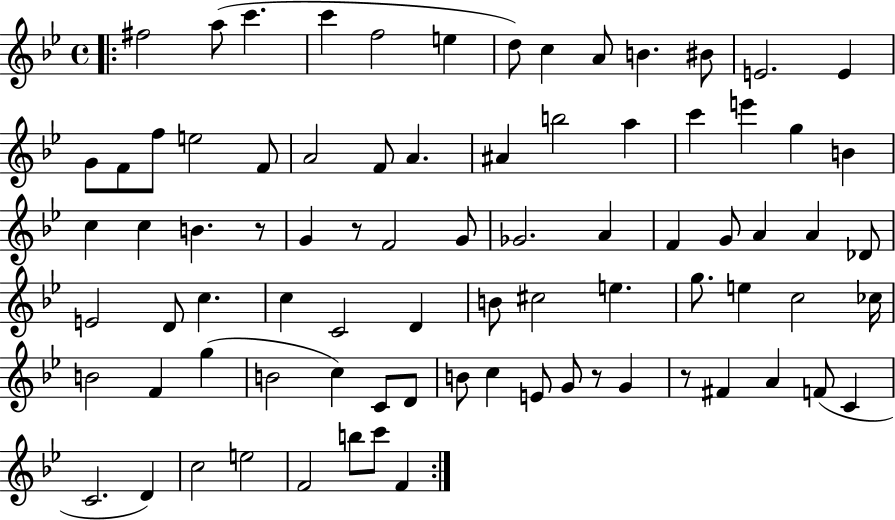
{
  \clef treble
  \time 4/4
  \defaultTimeSignature
  \key bes \major
  \repeat volta 2 { \bar ".|:" fis''2 a''8( c'''4. | c'''4 f''2 e''4 | d''8) c''4 a'8 b'4. bis'8 | e'2. e'4 | \break g'8 f'8 f''8 e''2 f'8 | a'2 f'8 a'4. | ais'4 b''2 a''4 | c'''4 e'''4 g''4 b'4 | \break c''4 c''4 b'4. r8 | g'4 r8 f'2 g'8 | ges'2. a'4 | f'4 g'8 a'4 a'4 des'8 | \break e'2 d'8 c''4. | c''4 c'2 d'4 | b'8 cis''2 e''4. | g''8. e''4 c''2 ces''16 | \break b'2 f'4 g''4( | b'2 c''4) c'8 d'8 | b'8 c''4 e'8 g'8 r8 g'4 | r8 fis'4 a'4 f'8( c'4 | \break c'2. d'4) | c''2 e''2 | f'2 b''8 c'''8 f'4 | }
}